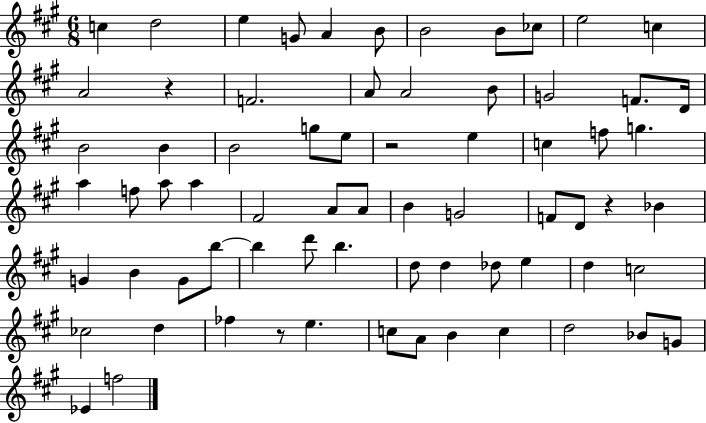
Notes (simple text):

C5/q D5/h E5/q G4/e A4/q B4/e B4/h B4/e Cb5/e E5/h C5/q A4/h R/q F4/h. A4/e A4/h B4/e G4/h F4/e. D4/s B4/h B4/q B4/h G5/e E5/e R/h E5/q C5/q F5/e G5/q. A5/q F5/e A5/e A5/q F#4/h A4/e A4/e B4/q G4/h F4/e D4/e R/q Bb4/q G4/q B4/q G4/e B5/e B5/q D6/e B5/q. D5/e D5/q Db5/e E5/q D5/q C5/h Cb5/h D5/q Fb5/q R/e E5/q. C5/e A4/e B4/q C5/q D5/h Bb4/e G4/e Eb4/q F5/h